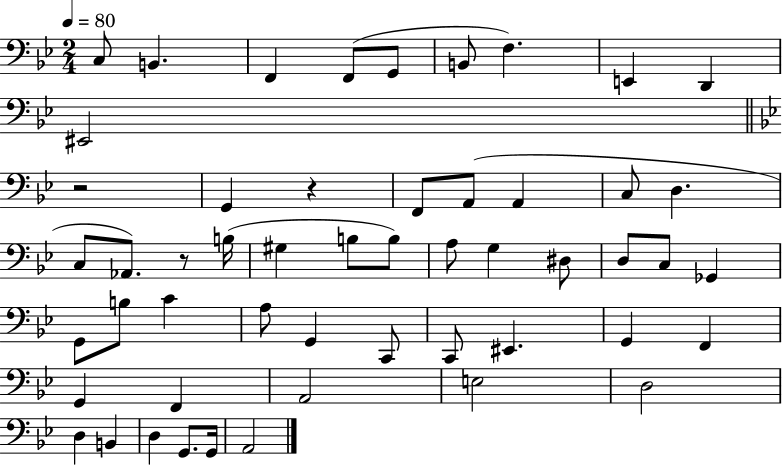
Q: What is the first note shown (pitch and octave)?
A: C3